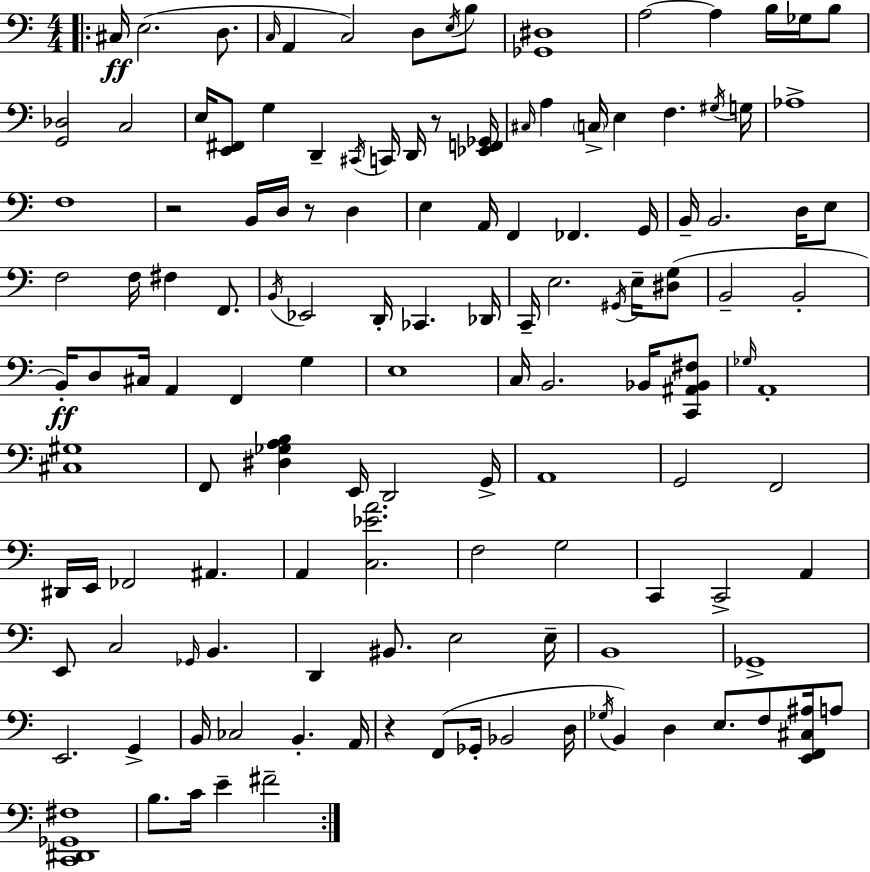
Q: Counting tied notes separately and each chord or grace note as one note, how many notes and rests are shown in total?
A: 131